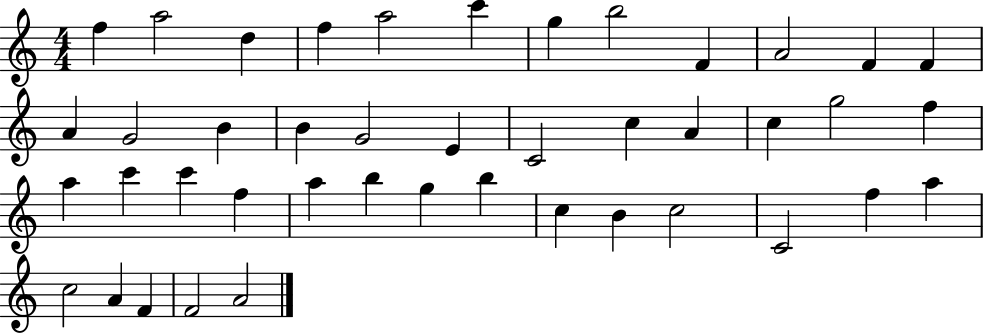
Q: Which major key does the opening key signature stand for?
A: C major